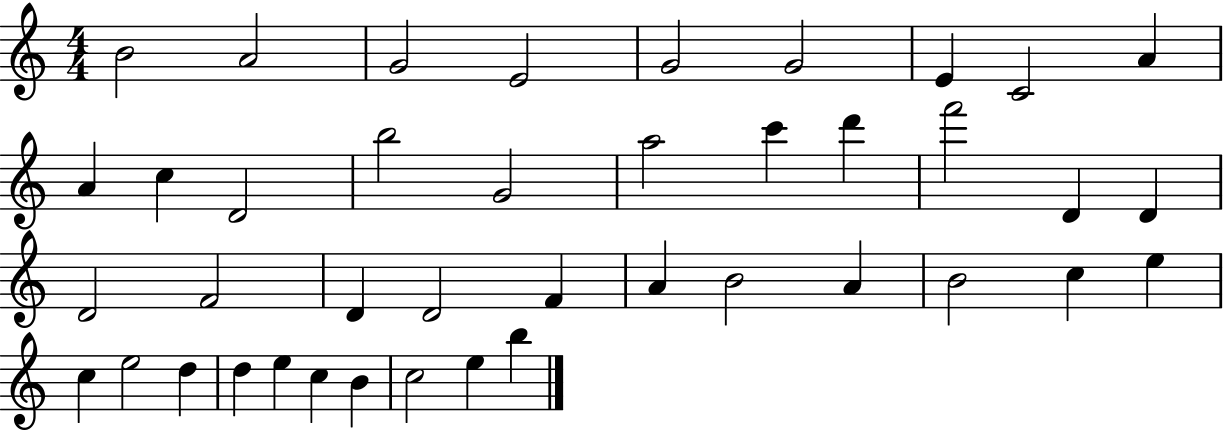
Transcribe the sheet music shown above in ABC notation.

X:1
T:
M:4/4
L:1/8
K:C
B4 A4 | G4 E4 | G4 G4 | E2 C4 A2 |
A2 c2 D4 | b4 G4 | a4 c'2 d'2 | f'4 D2 D2 |
D4 F4 | D2 D4 F2 | A2 B4 A2 | B4 c2 e2 |
c2 e4 d2 | d2 e2 c2 B2 | c4 e2 b2 |]